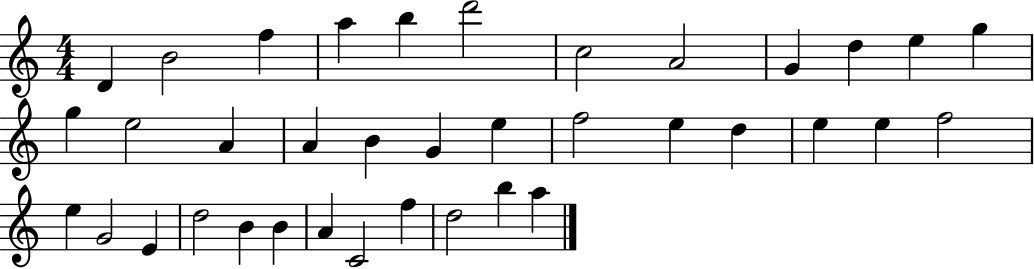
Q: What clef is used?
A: treble